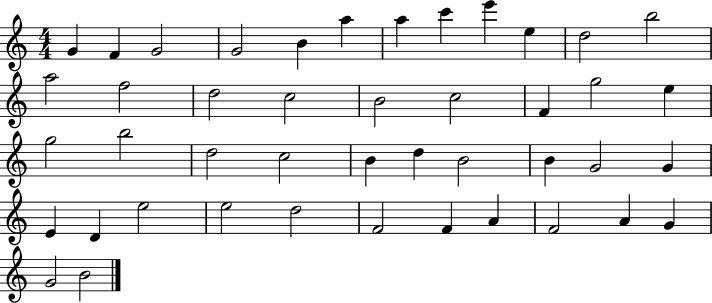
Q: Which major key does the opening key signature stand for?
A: C major